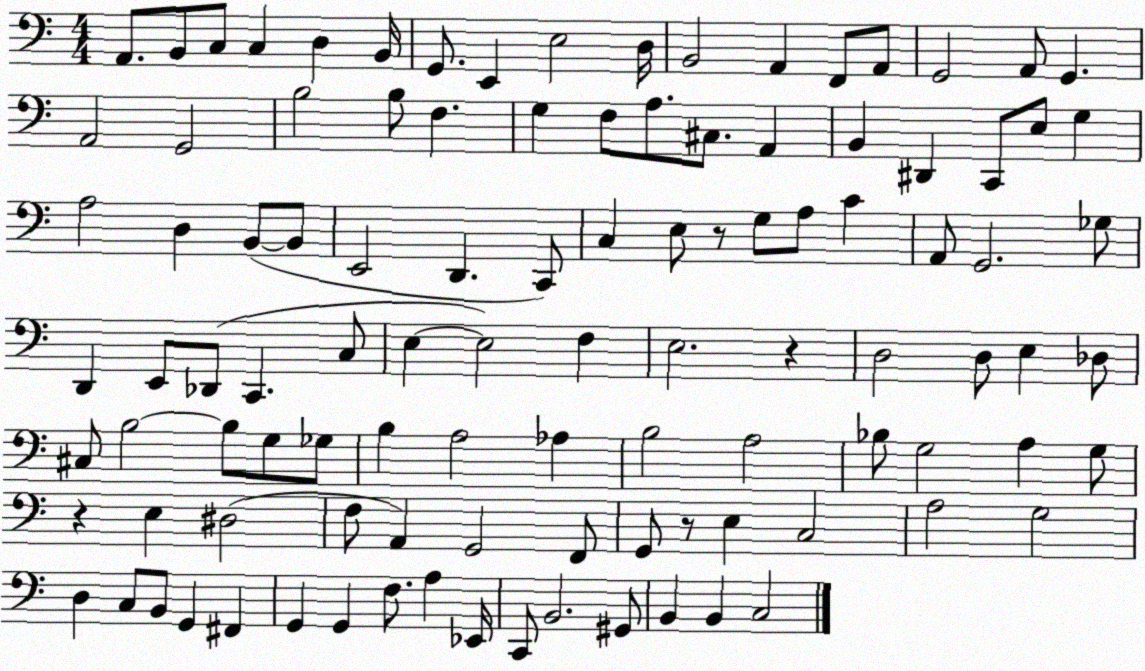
X:1
T:
M:4/4
L:1/8
K:C clef=bass
A,,3/2 B,, C, C,2 D,2 B,,/2 | G,,3/2 E,,2 E,4 D,/2 | B,,4 A,,2 F,, A,, | G,,4 A,, G,,3 |
A,,4 G,,4 | B,4 B, F,3 | G,2 F, A,3/2 ^C,3/2 A,,2 | B,,2 ^D,,2 C,, E, G,2 |
A,4 D,2 (B,,- B,, | E,,4 D,,3 C,,) | C,2 E, z G, A, C2 | A,, G,,6 _G, |
D,,2 E,, (_D,, C,,3 C, | E,2- E,4) F,2 | E,6 z2 | D,4 D, E,2 _D, |
^C, B,4- B, G, _G, | B,2 A,4 _A,2 | B,4 A,4 | _B, G,4 A,2 G, |
z2 E,2 (^D,4 | F, A,,2) G,,4 F,, | G,, z E,2 C,4 | A,4 G,4 |
D,2 C, B,, G,,2 ^F,,2 | G,,2 G,,2 F,3/2 A,2 _E,,/2 | C,, B,,6 ^G,, | B,,2 B,,2 C,4 |]